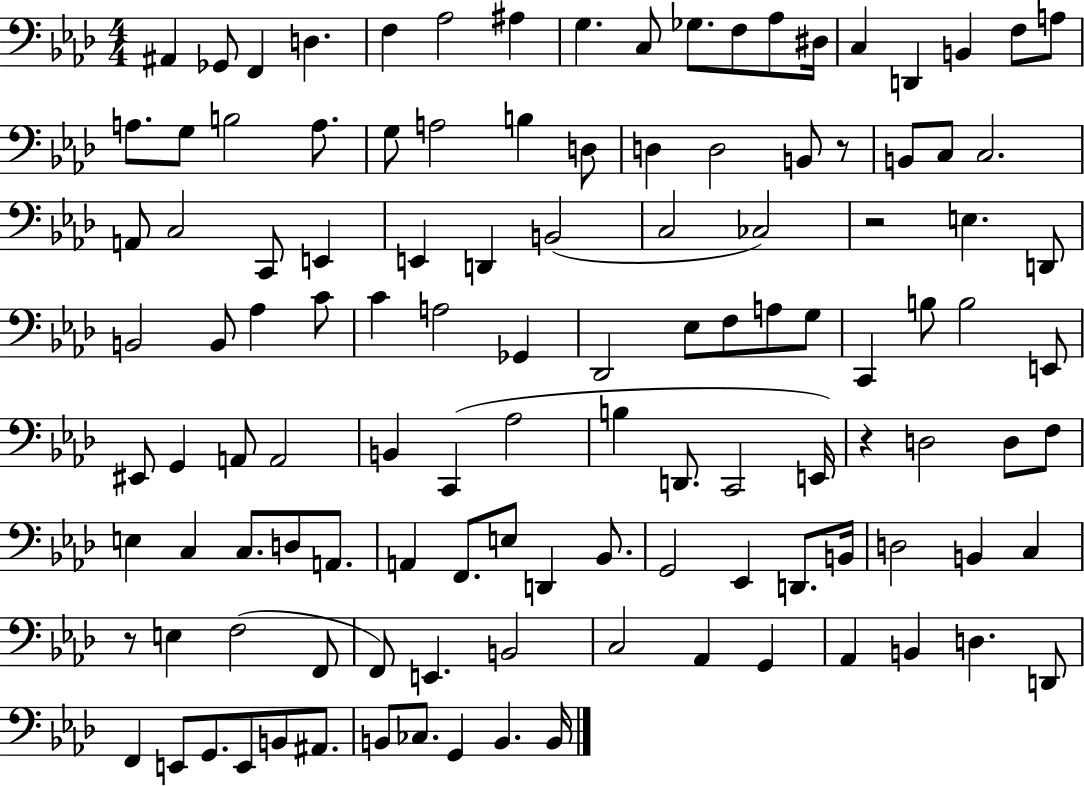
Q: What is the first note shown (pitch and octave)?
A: A#2